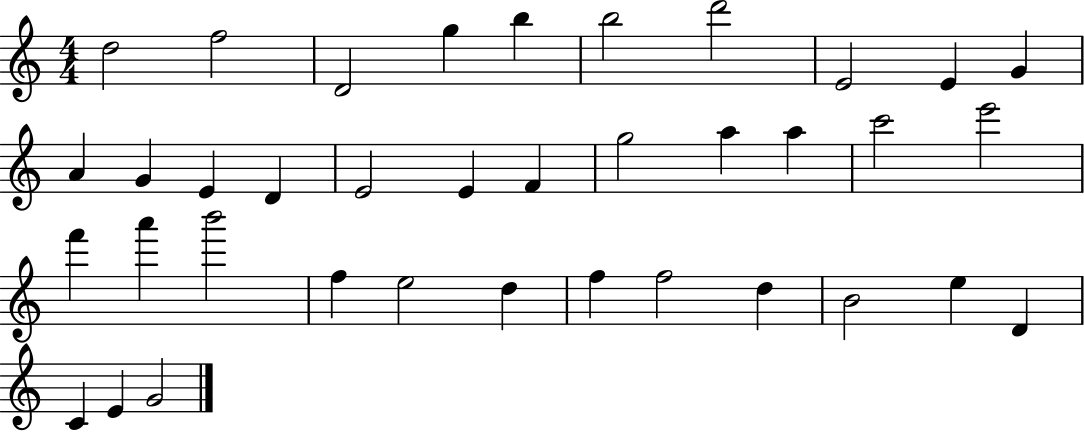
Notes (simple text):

D5/h F5/h D4/h G5/q B5/q B5/h D6/h E4/h E4/q G4/q A4/q G4/q E4/q D4/q E4/h E4/q F4/q G5/h A5/q A5/q C6/h E6/h F6/q A6/q B6/h F5/q E5/h D5/q F5/q F5/h D5/q B4/h E5/q D4/q C4/q E4/q G4/h